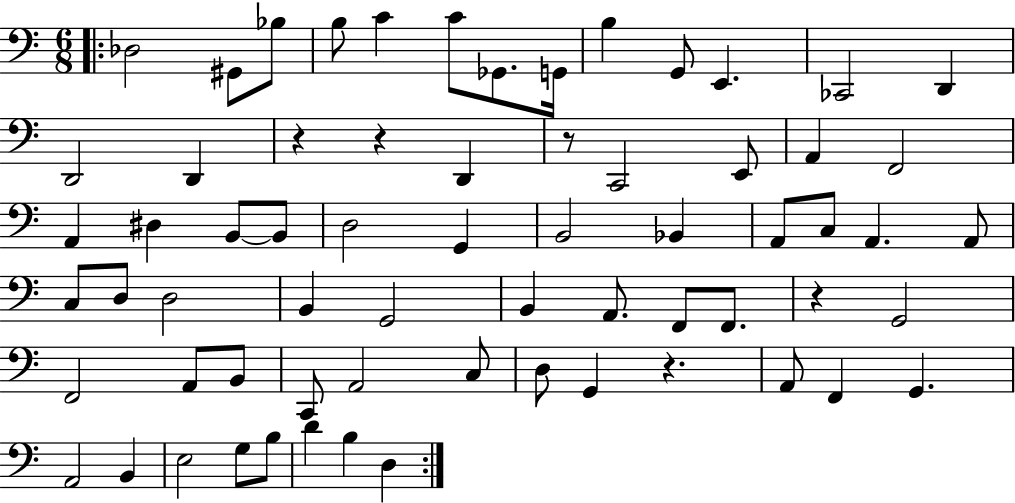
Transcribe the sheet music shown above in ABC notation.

X:1
T:
M:6/8
L:1/8
K:C clef=bass
|: _D,4 ^G,, _B, | B, C2 C _G,,3/2 =G,,/2 | B,2 G,, E,,3 | _C,,4 D,,2 |
D,,4 D,,2 | z2 z2 D,,2 | z C,,4 E,, | A,,2 F,,4 |
A,,2 ^D,2 B,,- B,, | D,4 G,,2 | B,,4 _B,,2 | A,, C, A,,3 A,, |
C, D, D,4 | B,,2 G,,4 | B,,2 A,,3/2 F,, F,,3/2 | z2 G,,4 |
F,,4 A,, B,, | C,, A,,4 C, | D, G,,2 z3 | A,, F,,2 G,,3 |
A,,4 B,,2 | E,4 G, B, | D2 B,2 D,2 :|